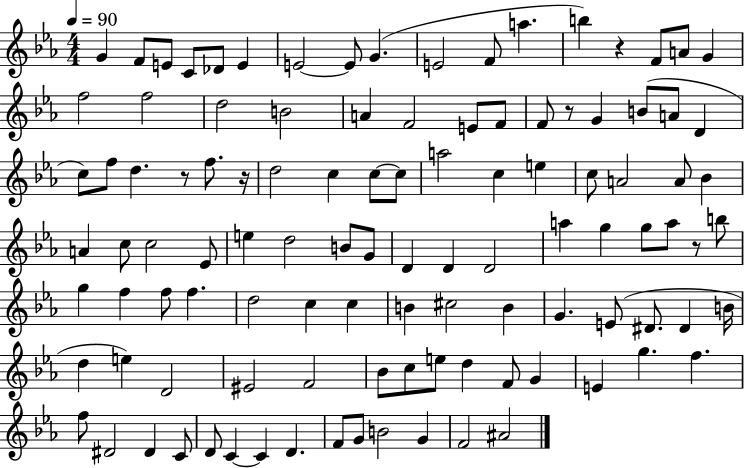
G4/q F4/e E4/e C4/e Db4/e E4/q E4/h E4/e G4/q. E4/h F4/e A5/q. B5/q R/q F4/e A4/e G4/q F5/h F5/h D5/h B4/h A4/q F4/h E4/e F4/e F4/e R/e G4/q B4/e A4/e D4/q C5/e F5/e D5/q. R/e F5/e. R/s D5/h C5/q C5/e C5/e A5/h C5/q E5/q C5/e A4/h A4/e Bb4/q A4/q C5/e C5/h Eb4/e E5/q D5/h B4/e G4/e D4/q D4/q D4/h A5/q G5/q G5/e A5/e R/e B5/e G5/q F5/q F5/e F5/q. D5/h C5/q C5/q B4/q C#5/h B4/q G4/q. E4/e D#4/e. D#4/q B4/s D5/q E5/q D4/h E#4/h F4/h Bb4/e C5/e E5/e D5/q F4/e G4/q E4/q G5/q. F5/q. F5/e D#4/h D#4/q C4/e D4/e C4/q C4/q D4/q. F4/e G4/e B4/h G4/q F4/h A#4/h